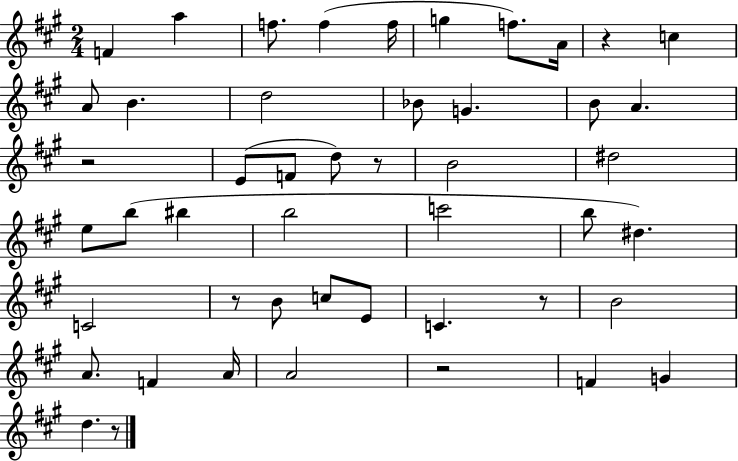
X:1
T:
M:2/4
L:1/8
K:A
=F2 a2 | =f3/2 (=f2 =f/2 | =g2 =f3/2) A/2 | z2 =c2 |
A B3 | d4 | _B =G3 | B A3 |
z4 | (E =F d) z | B4 | ^d4 |
e (b ^b2 | b4 | =c'4 | b ^d3) |
=C4 | z B =c E | =C3 z | B4 |
A3/2 =F2 A/2 | A4 | z4 | =F2 =G2 |
d3 z |]